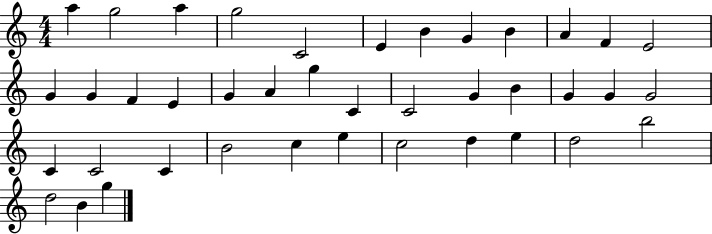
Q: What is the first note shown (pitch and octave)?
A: A5